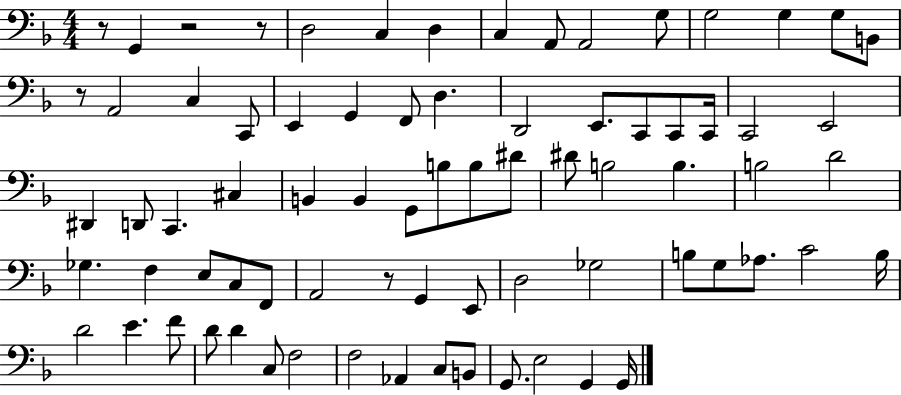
{
  \clef bass
  \numericTimeSignature
  \time 4/4
  \key f \major
  r8 g,4 r2 r8 | d2 c4 d4 | c4 a,8 a,2 g8 | g2 g4 g8 b,8 | \break r8 a,2 c4 c,8 | e,4 g,4 f,8 d4. | d,2 e,8. c,8 c,8 c,16 | c,2 e,2 | \break dis,4 d,8 c,4. cis4 | b,4 b,4 g,8 b8 b8 dis'8 | dis'8 b2 b4. | b2 d'2 | \break ges4. f4 e8 c8 f,8 | a,2 r8 g,4 e,8 | d2 ges2 | b8 g8 aes8. c'2 b16 | \break d'2 e'4. f'8 | d'8 d'4 c8 f2 | f2 aes,4 c8 b,8 | g,8. e2 g,4 g,16 | \break \bar "|."
}